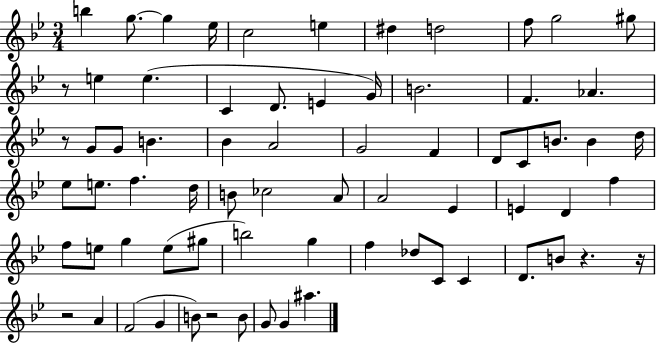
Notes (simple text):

B5/q G5/e. G5/q Eb5/s C5/h E5/q D#5/q D5/h F5/e G5/h G#5/e R/e E5/q E5/q. C4/q D4/e. E4/q G4/s B4/h. F4/q. Ab4/q. R/e G4/e G4/e B4/q. Bb4/q A4/h G4/h F4/q D4/e C4/e B4/e. B4/q D5/s Eb5/e E5/e. F5/q. D5/s B4/e Cb5/h A4/e A4/h Eb4/q E4/q D4/q F5/q F5/e E5/e G5/q E5/e G#5/e B5/h G5/q F5/q Db5/e C4/e C4/q D4/e. B4/e R/q. R/s R/h A4/q F4/h G4/q B4/e R/h B4/e G4/e G4/q A#5/q.